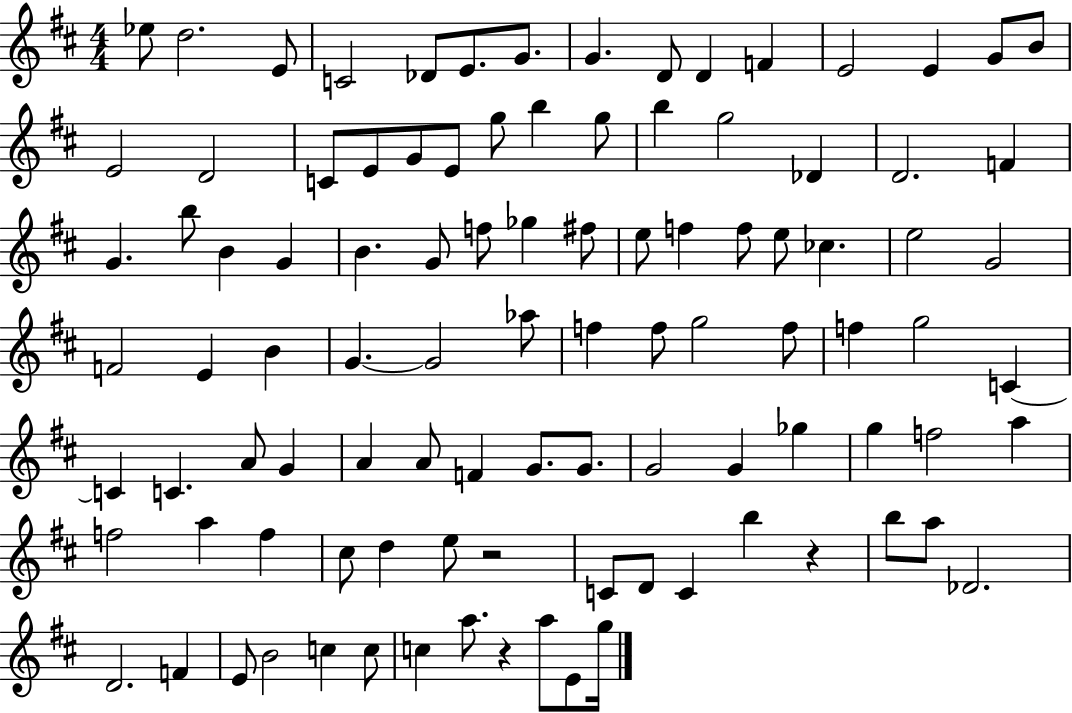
{
  \clef treble
  \numericTimeSignature
  \time 4/4
  \key d \major
  ees''8 d''2. e'8 | c'2 des'8 e'8. g'8. | g'4. d'8 d'4 f'4 | e'2 e'4 g'8 b'8 | \break e'2 d'2 | c'8 e'8 g'8 e'8 g''8 b''4 g''8 | b''4 g''2 des'4 | d'2. f'4 | \break g'4. b''8 b'4 g'4 | b'4. g'8 f''8 ges''4 fis''8 | e''8 f''4 f''8 e''8 ces''4. | e''2 g'2 | \break f'2 e'4 b'4 | g'4.~ g'2 aes''8 | f''4 f''8 g''2 f''8 | f''4 g''2 c'4~ | \break c'4 c'4. a'8 g'4 | a'4 a'8 f'4 g'8. g'8. | g'2 g'4 ges''4 | g''4 f''2 a''4 | \break f''2 a''4 f''4 | cis''8 d''4 e''8 r2 | c'8 d'8 c'4 b''4 r4 | b''8 a''8 des'2. | \break d'2. f'4 | e'8 b'2 c''4 c''8 | c''4 a''8. r4 a''8 e'8 g''16 | \bar "|."
}